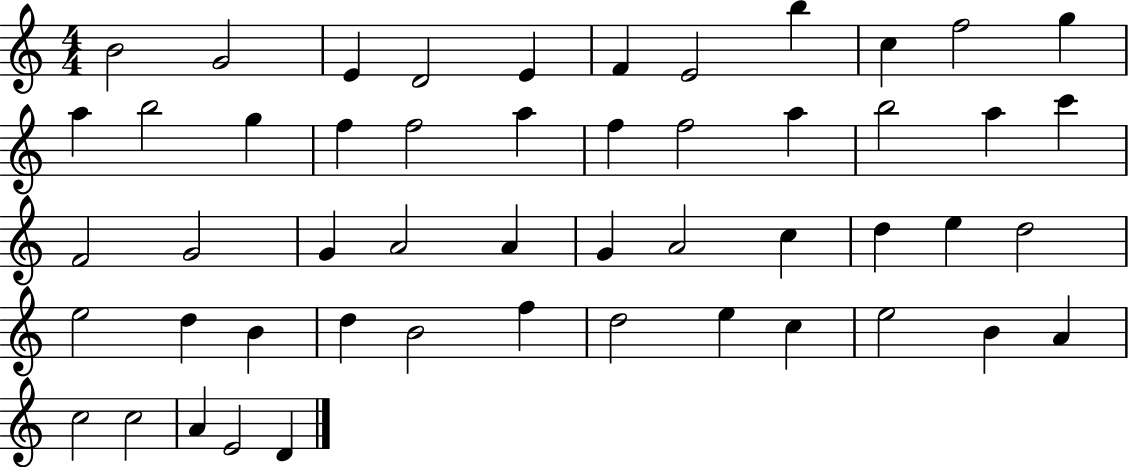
X:1
T:
M:4/4
L:1/8
K:C
B4 G4 | E2 D4 E2 | F2 E4 b2 | c2 f4 g2 |
a2 b4 g2 | f2 f4 a2 | f2 f4 a2 | b4 a2 c'2 |
F4 G4 | G2 A4 A2 | G2 A4 c2 | d2 e2 d4 |
e4 d2 B2 | d2 B4 f2 | d4 e2 c2 | e4 B2 A2 |
c4 c4 | A2 E4 D2 |]